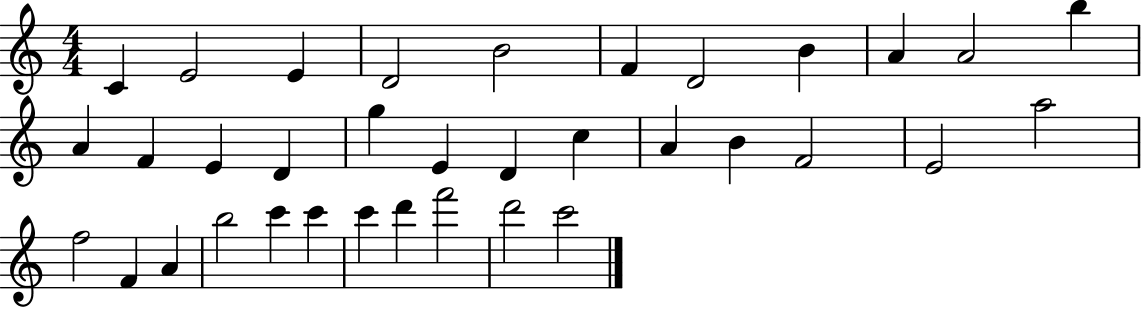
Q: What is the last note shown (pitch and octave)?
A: C6